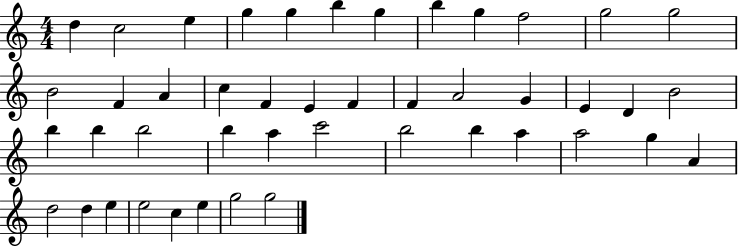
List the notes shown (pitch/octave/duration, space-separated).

D5/q C5/h E5/q G5/q G5/q B5/q G5/q B5/q G5/q F5/h G5/h G5/h B4/h F4/q A4/q C5/q F4/q E4/q F4/q F4/q A4/h G4/q E4/q D4/q B4/h B5/q B5/q B5/h B5/q A5/q C6/h B5/h B5/q A5/q A5/h G5/q A4/q D5/h D5/q E5/q E5/h C5/q E5/q G5/h G5/h